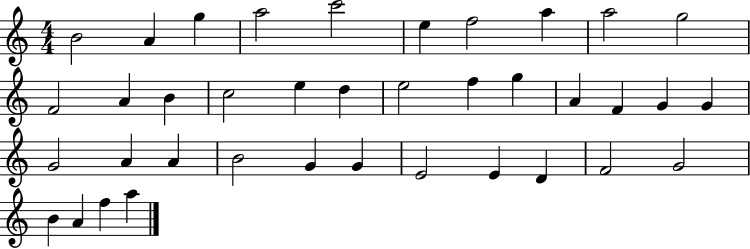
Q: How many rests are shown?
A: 0